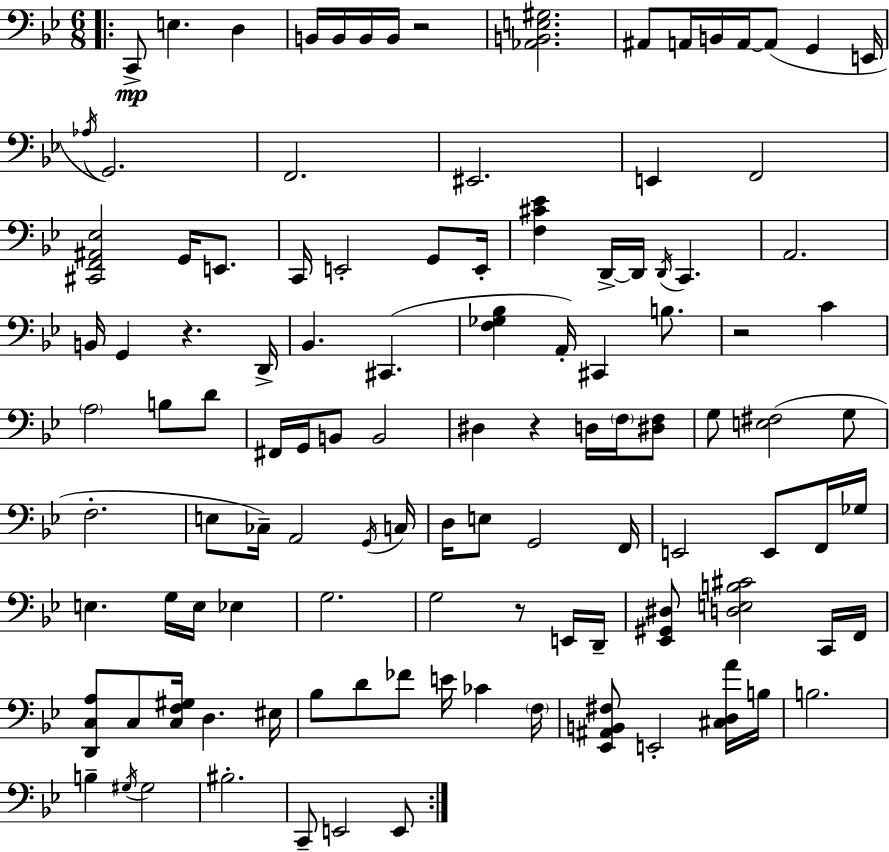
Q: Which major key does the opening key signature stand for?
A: Bb major